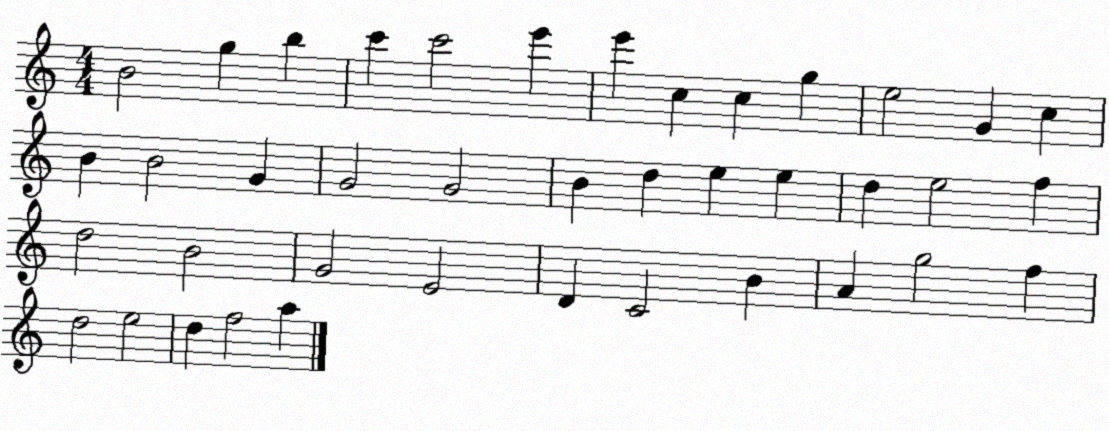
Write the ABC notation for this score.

X:1
T:
M:4/4
L:1/8
K:C
B4 g2 b2 | c'2 c'4 e'2 | e'2 c2 c2 g2 | e4 G2 c2 |
B2 B4 G2 | G4 G4 | B2 d2 e2 e2 | d2 e4 f2 |
d4 B4 | G4 E4 | D2 C4 B2 | A2 g4 f2 |
d4 e4 | d2 f4 a2 |]